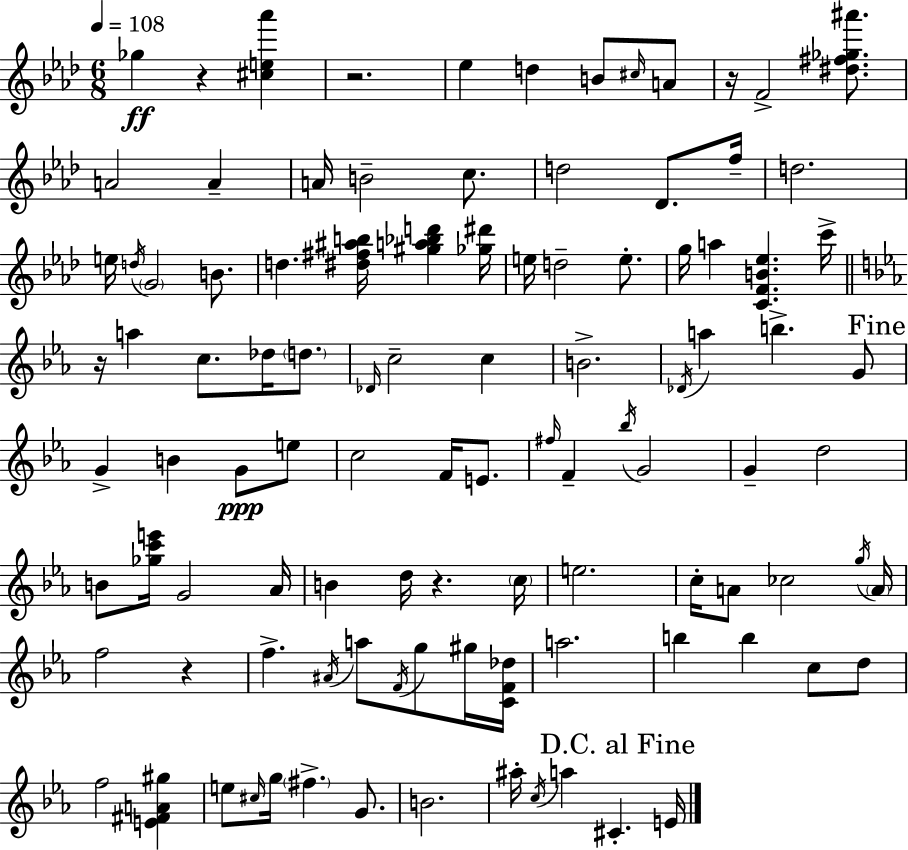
{
  \clef treble
  \numericTimeSignature
  \time 6/8
  \key f \minor
  \tempo 4 = 108
  ges''4\ff r4 <cis'' e'' aes'''>4 | r2. | ees''4 d''4 b'8 \grace { cis''16 } a'8 | r16 f'2-> <dis'' fis'' ges'' ais'''>8. | \break a'2 a'4-- | a'16 b'2-- c''8. | d''2 des'8. f''16-- | d''2. | \break e''16 \acciaccatura { d''16 } \parenthesize g'2 b'8. | d''4. <dis'' fis'' ais'' b''>16 <gis'' a'' bes'' d'''>4 <ges'' dis'''>16 | e''16 d''2-- e''8.-. | g''16 a''4 <c' f' b' ees''>4. c'''16-> | \break \bar "||" \break \key ees \major r16 a''4 c''8. des''16 \parenthesize d''8. | \grace { des'16 } c''2-- c''4 | b'2.-> | \acciaccatura { des'16 } a''4 b''4.-> g'8 | \break \once \override Score.RehearsalMark.break-visibility = #begin-of-line-invisible \once \override Score.RehearsalMark.self-alignment-X = #RIGHT \mark "Fine" g'4-> b'4 g'8\ppp e''8 | c''2 f'16 e'8. | \grace { fis''16 } f'4-- \acciaccatura { bes''16 } g'2 | g'4-- d''2 | \break b'8 <ges'' c''' e'''>16 g'2 aes'16 | b'4 d''16 r4. \parenthesize c''16 | e''2. | c''16-. a'8 ces''2 \acciaccatura { g''16 } \parenthesize a'16 | \break f''2 r4 | f''4.-> \acciaccatura { ais'16 } a''8 \acciaccatura { f'16 } g''8 gis''16 <c' f' des''>16 | a''2. | b''4 b''4 c''8 d''8 | \break f''2 <e' fis' a' gis''>4 | e''8 \grace { cis''16 } g''16 \parenthesize fis''4.-> g'8. | b'2. | ais''16-. \acciaccatura { c''16 } a''4 cis'4.-. e'16 | \break \once \override Score.RehearsalMark.break-visibility = #begin-of-line-invisible \once \override Score.RehearsalMark.self-alignment-X = #RIGHT \mark "D.C. al Fine" \bar "|."
}